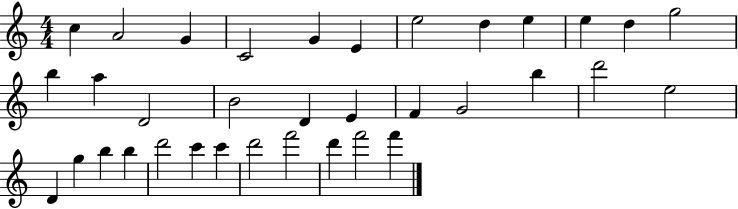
{
  \clef treble
  \numericTimeSignature
  \time 4/4
  \key c \major
  c''4 a'2 g'4 | c'2 g'4 e'4 | e''2 d''4 e''4 | e''4 d''4 g''2 | \break b''4 a''4 d'2 | b'2 d'4 e'4 | f'4 g'2 b''4 | d'''2 e''2 | \break d'4 g''4 b''4 b''4 | d'''2 c'''4 c'''4 | d'''2 f'''2 | d'''4 f'''2 f'''4 | \break \bar "|."
}